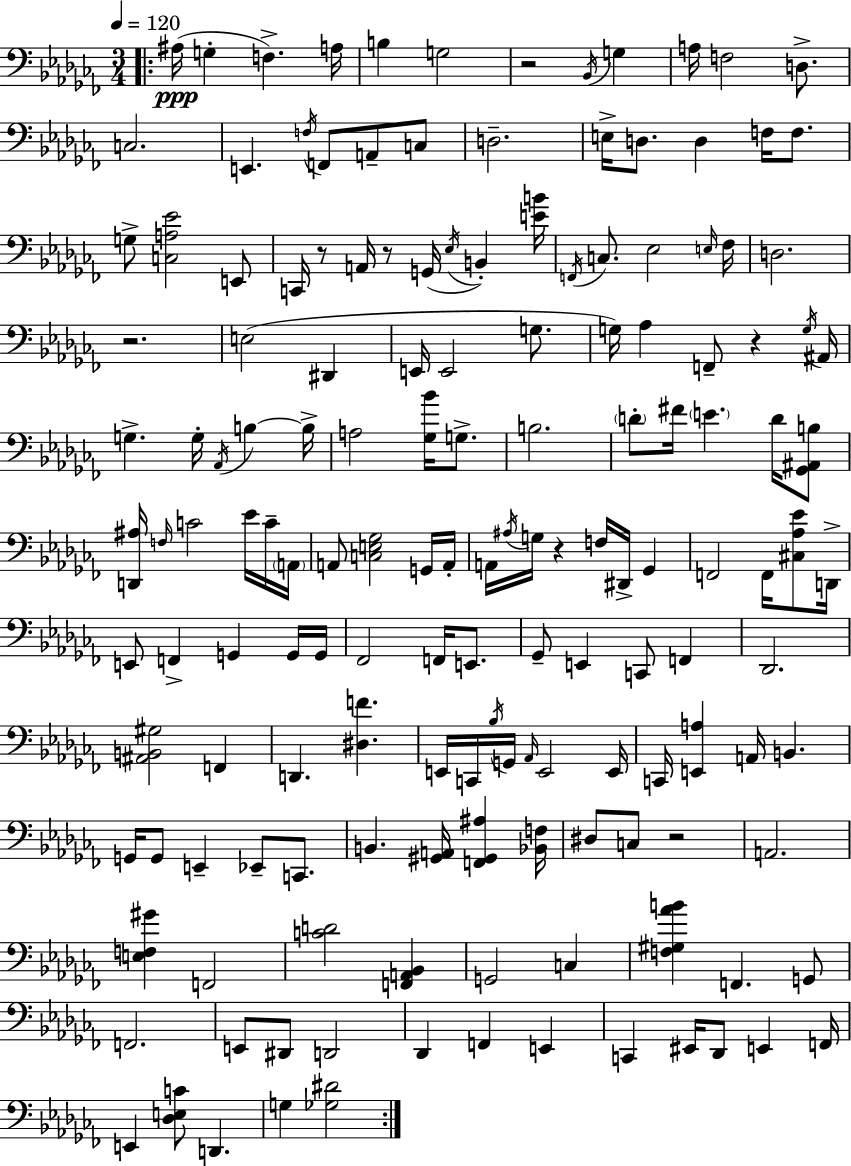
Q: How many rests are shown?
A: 7